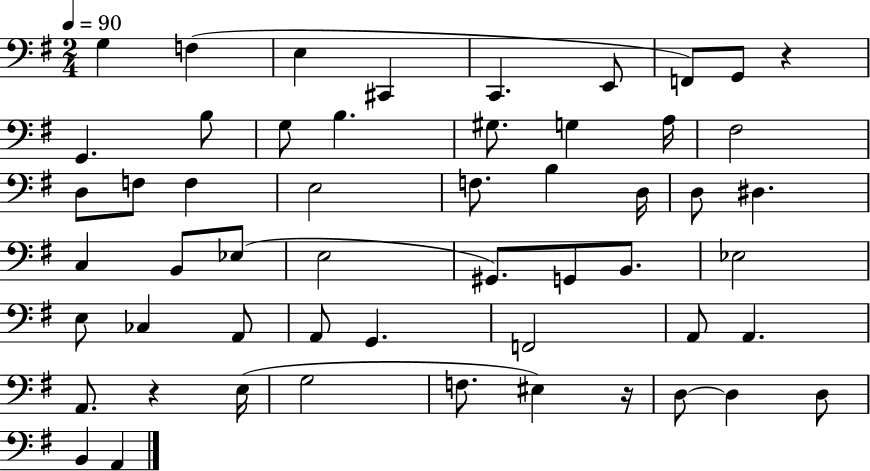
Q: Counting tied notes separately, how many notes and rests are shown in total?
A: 54